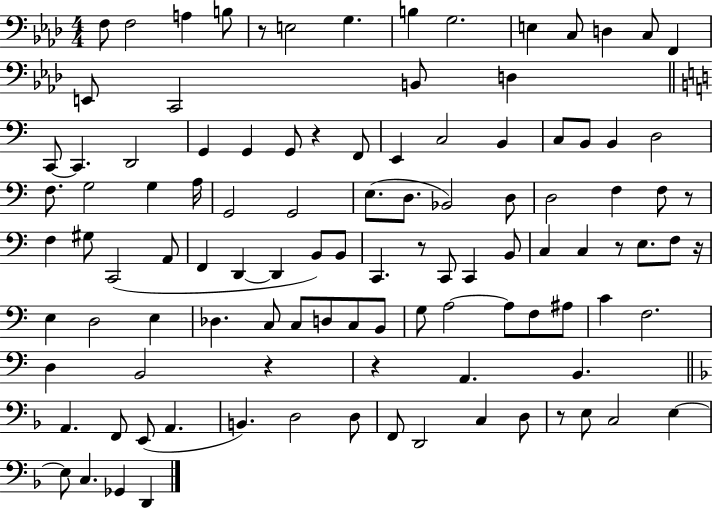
F3/e F3/h A3/q B3/e R/e E3/h G3/q. B3/q G3/h. E3/q C3/e D3/q C3/e F2/q E2/e C2/h B2/e D3/q C2/e C2/q. D2/h G2/q G2/q G2/e R/q F2/e E2/q C3/h B2/q C3/e B2/e B2/q D3/h F3/e. G3/h G3/q A3/s G2/h G2/h E3/e. D3/e. Bb2/h D3/e D3/h F3/q F3/e R/e F3/q G#3/e C2/h A2/e F2/q D2/q D2/q B2/e B2/e C2/q. R/e C2/e C2/q B2/e C3/q C3/q R/e E3/e. F3/e R/s E3/q D3/h E3/q Db3/q. C3/e C3/e D3/e C3/e B2/e G3/e A3/h A3/e F3/e A#3/e C4/q F3/h. D3/q B2/h R/q R/q A2/q. B2/q. A2/q. F2/e E2/e A2/q. B2/q. D3/h D3/e F2/e D2/h C3/q D3/e R/e E3/e C3/h E3/q E3/e C3/q. Gb2/q D2/q